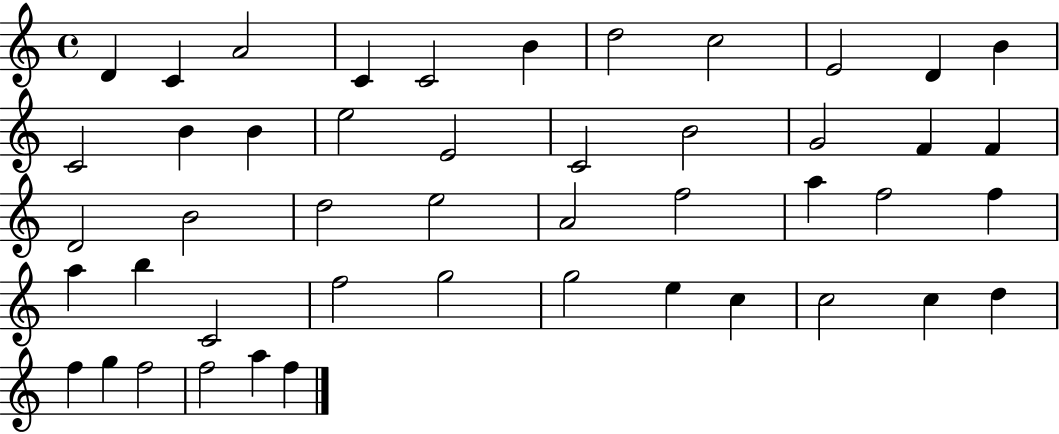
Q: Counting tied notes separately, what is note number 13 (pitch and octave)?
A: B4